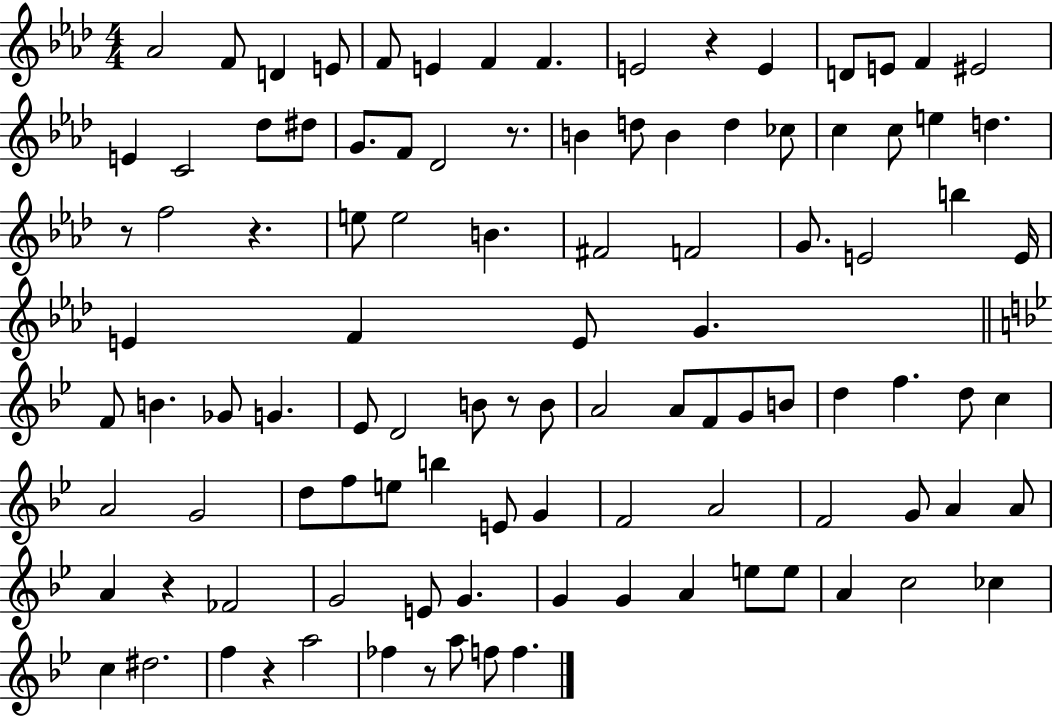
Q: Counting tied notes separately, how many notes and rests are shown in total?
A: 104